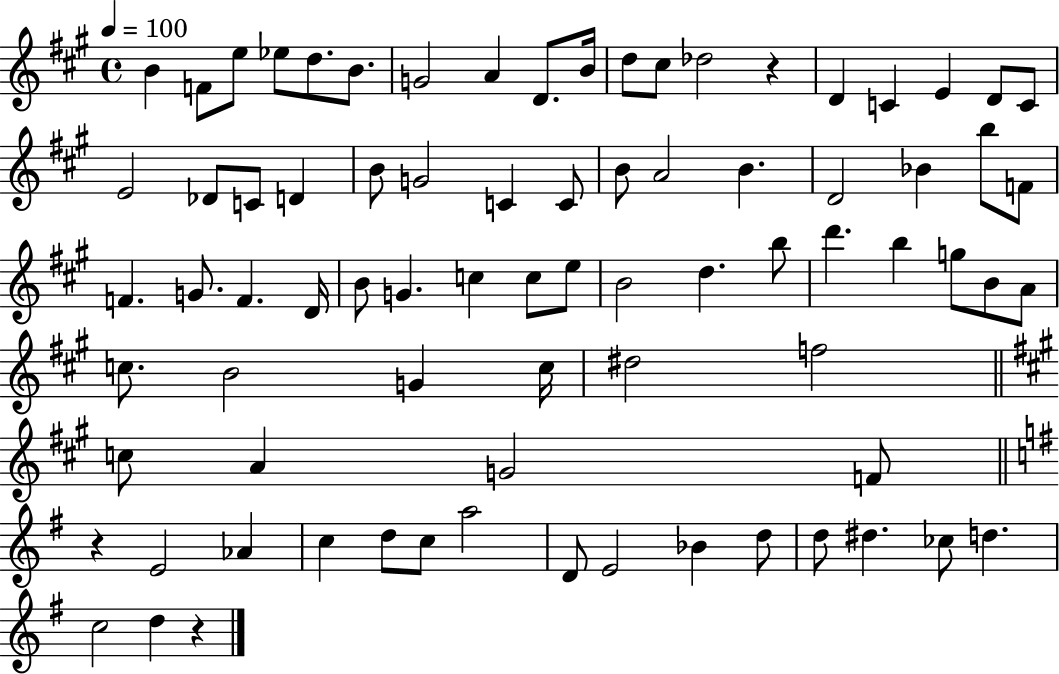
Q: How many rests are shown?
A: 3